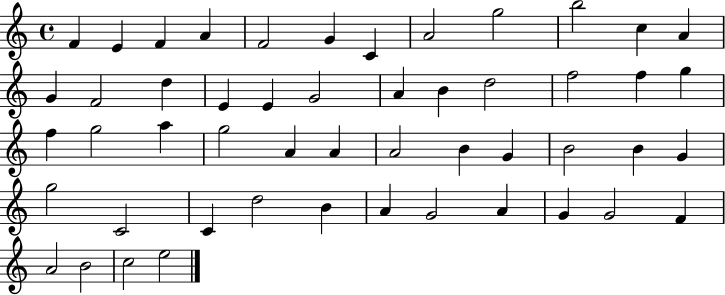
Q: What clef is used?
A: treble